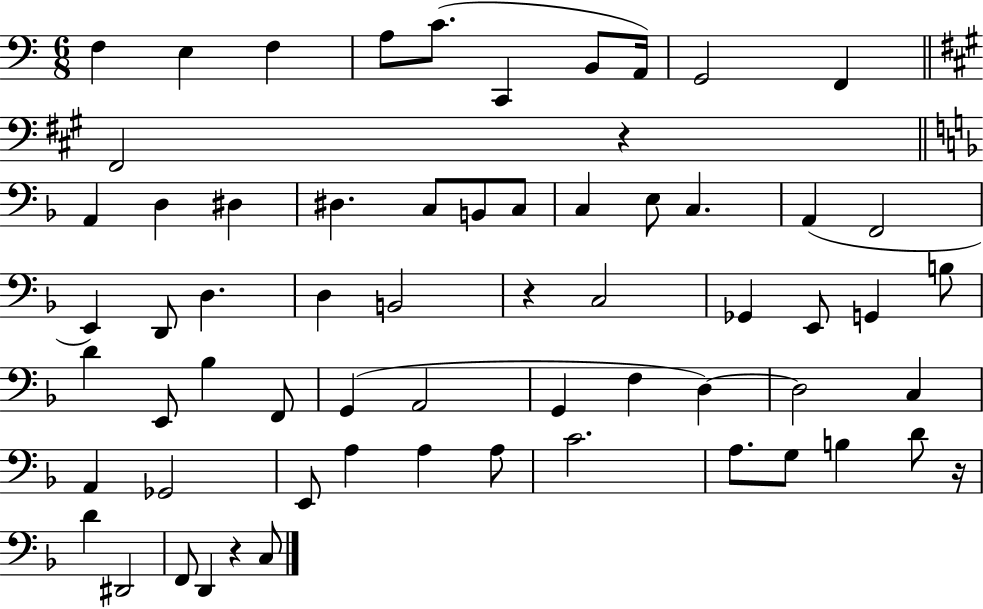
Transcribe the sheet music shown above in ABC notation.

X:1
T:
M:6/8
L:1/8
K:C clef=bass
F,2 E,2 F,2 | A, (C3/2 C,,2 B,, A,,/2) | G,,4 F,,2 ||
K:A clef=bass
F,,4 z2 ||
K:Dm clef=bass
A,,2 D,2 ^D,2 | ^D,3 C, =B,, C, | C,2 E, C,3 | (A,,2 F,,4 |
E,,2) D,, D,3 | D,2 =B,,4 | z2 C,4 | _G,,2 E,, =G,,2 =B, |
D2 E,, B,2 F,, | (G,,2 A,,4 | G,,2 F,2 D,2-) | D,4 C,2 |
A,,2 _G,,4 | E,, A,2 A,2 A, | C6 | A,3/2 G, =B,2 D z/2 |
D2 ^D,,4 | F,, D,,2 z2 C, |]